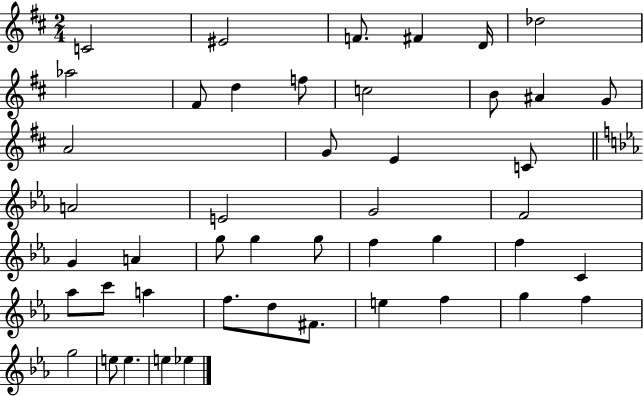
X:1
T:
M:2/4
L:1/8
K:D
=C4 | ^E4 | =F3/2 ^F2 D/2 | _d4 |
_a4 | F d2 =f | =c4 | B ^A2 G |
A4 | G E2 =C ||
K:Eb
=A4 | =E4 | G4 | F4 |
G2 =A2 | g g2 g | f2 g2 | f2 C2 |
a c' =a2 | f3/2 d ^F3/2 | =e2 f2 | g2 f2 |
g4 | =e =e3 | =e2 _e2 |]